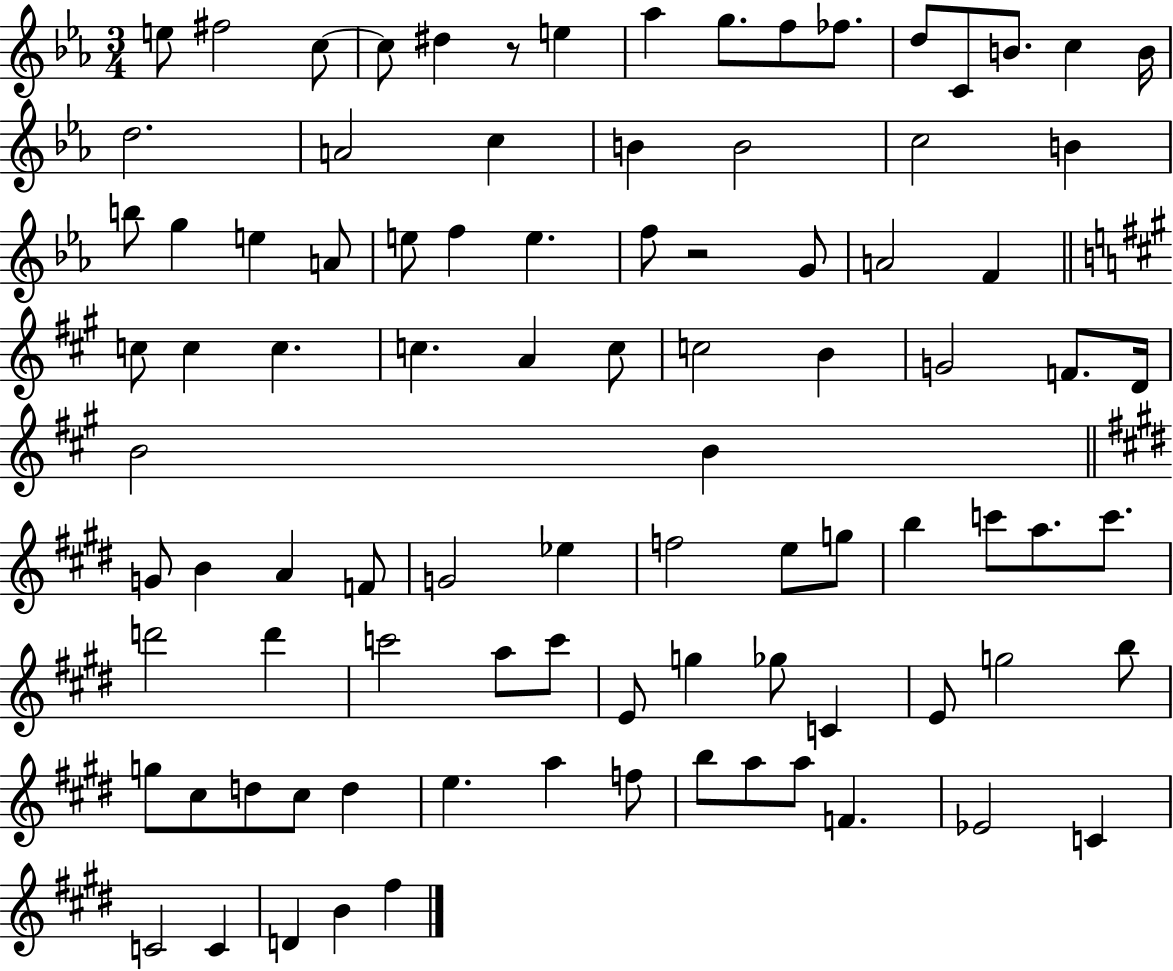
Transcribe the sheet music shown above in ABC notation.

X:1
T:
M:3/4
L:1/8
K:Eb
=e ^f4 c- | c ^d2 z =e2 | a2 g3/2 f _f3/2 | d C =B3/2 c2 =B/2 |
d6 | =A4 c2 | =B2 =B4 | c4 =B2 |
=b g2 =e2 =A | =e f2 =e3 | f z4 G | =A4 F2 ||
K:A
=c =c2 =c3 | =c3 A2 =c | =c4 B2 | =G4 =F3/2 D/2 |
B4 B2 ||
K:E
=G B2 A2 =F | =G4 _e2 | =f4 e =g | b2 =c' a3/2 =c'3/2 |
=d'4 =d'2 | =c'4 a =c' | E =g2 _g =C2 | E =g4 b |
=g c =d c =d2 | e3 a2 =f | b a a =F3 | _E4 =C2 |
=C4 =C2 | =D2 B2 f2 |]